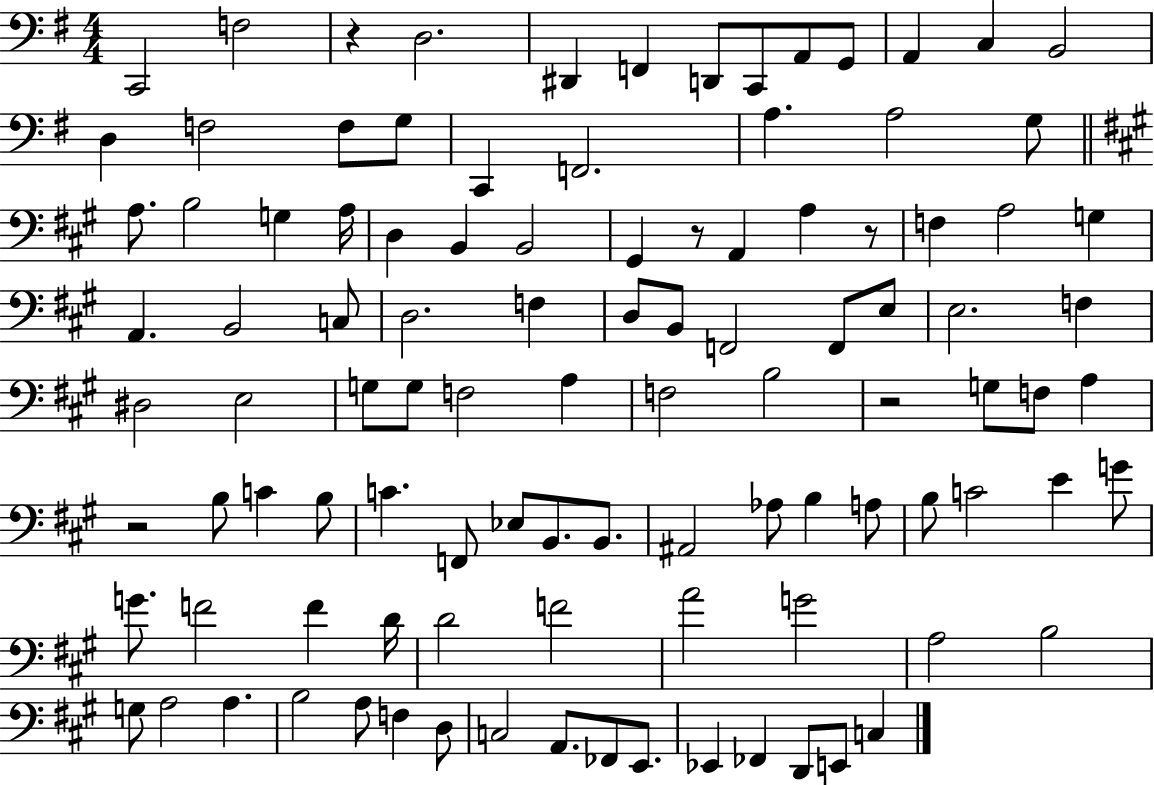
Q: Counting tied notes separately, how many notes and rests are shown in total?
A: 104